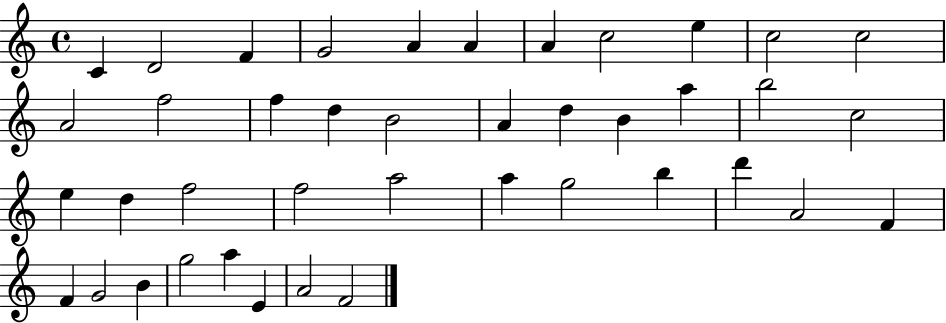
{
  \clef treble
  \time 4/4
  \defaultTimeSignature
  \key c \major
  c'4 d'2 f'4 | g'2 a'4 a'4 | a'4 c''2 e''4 | c''2 c''2 | \break a'2 f''2 | f''4 d''4 b'2 | a'4 d''4 b'4 a''4 | b''2 c''2 | \break e''4 d''4 f''2 | f''2 a''2 | a''4 g''2 b''4 | d'''4 a'2 f'4 | \break f'4 g'2 b'4 | g''2 a''4 e'4 | a'2 f'2 | \bar "|."
}